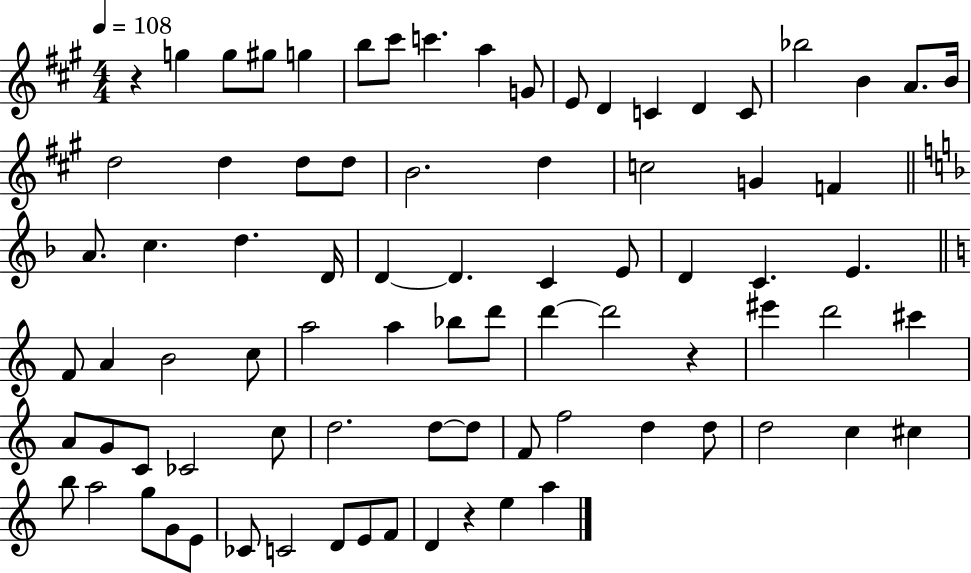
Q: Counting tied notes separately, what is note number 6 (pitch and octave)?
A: C#6